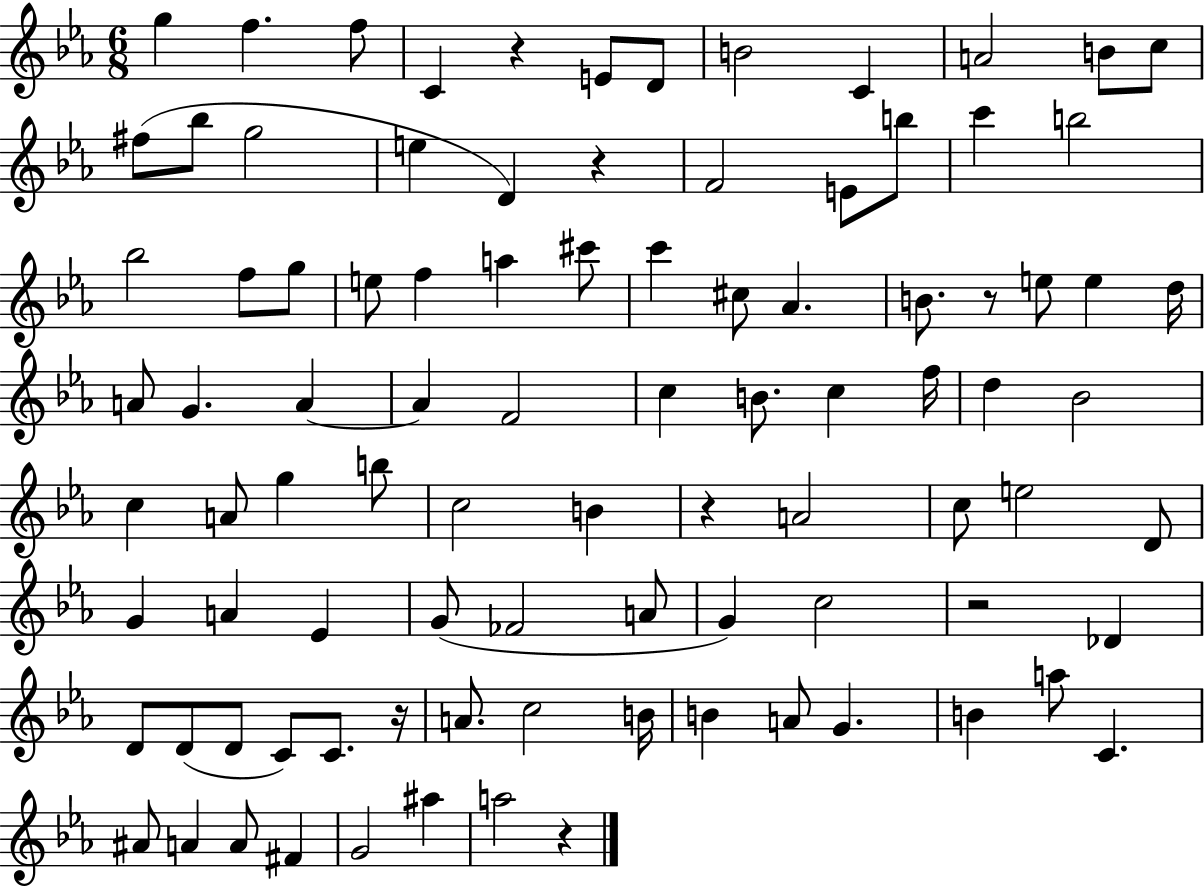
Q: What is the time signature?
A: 6/8